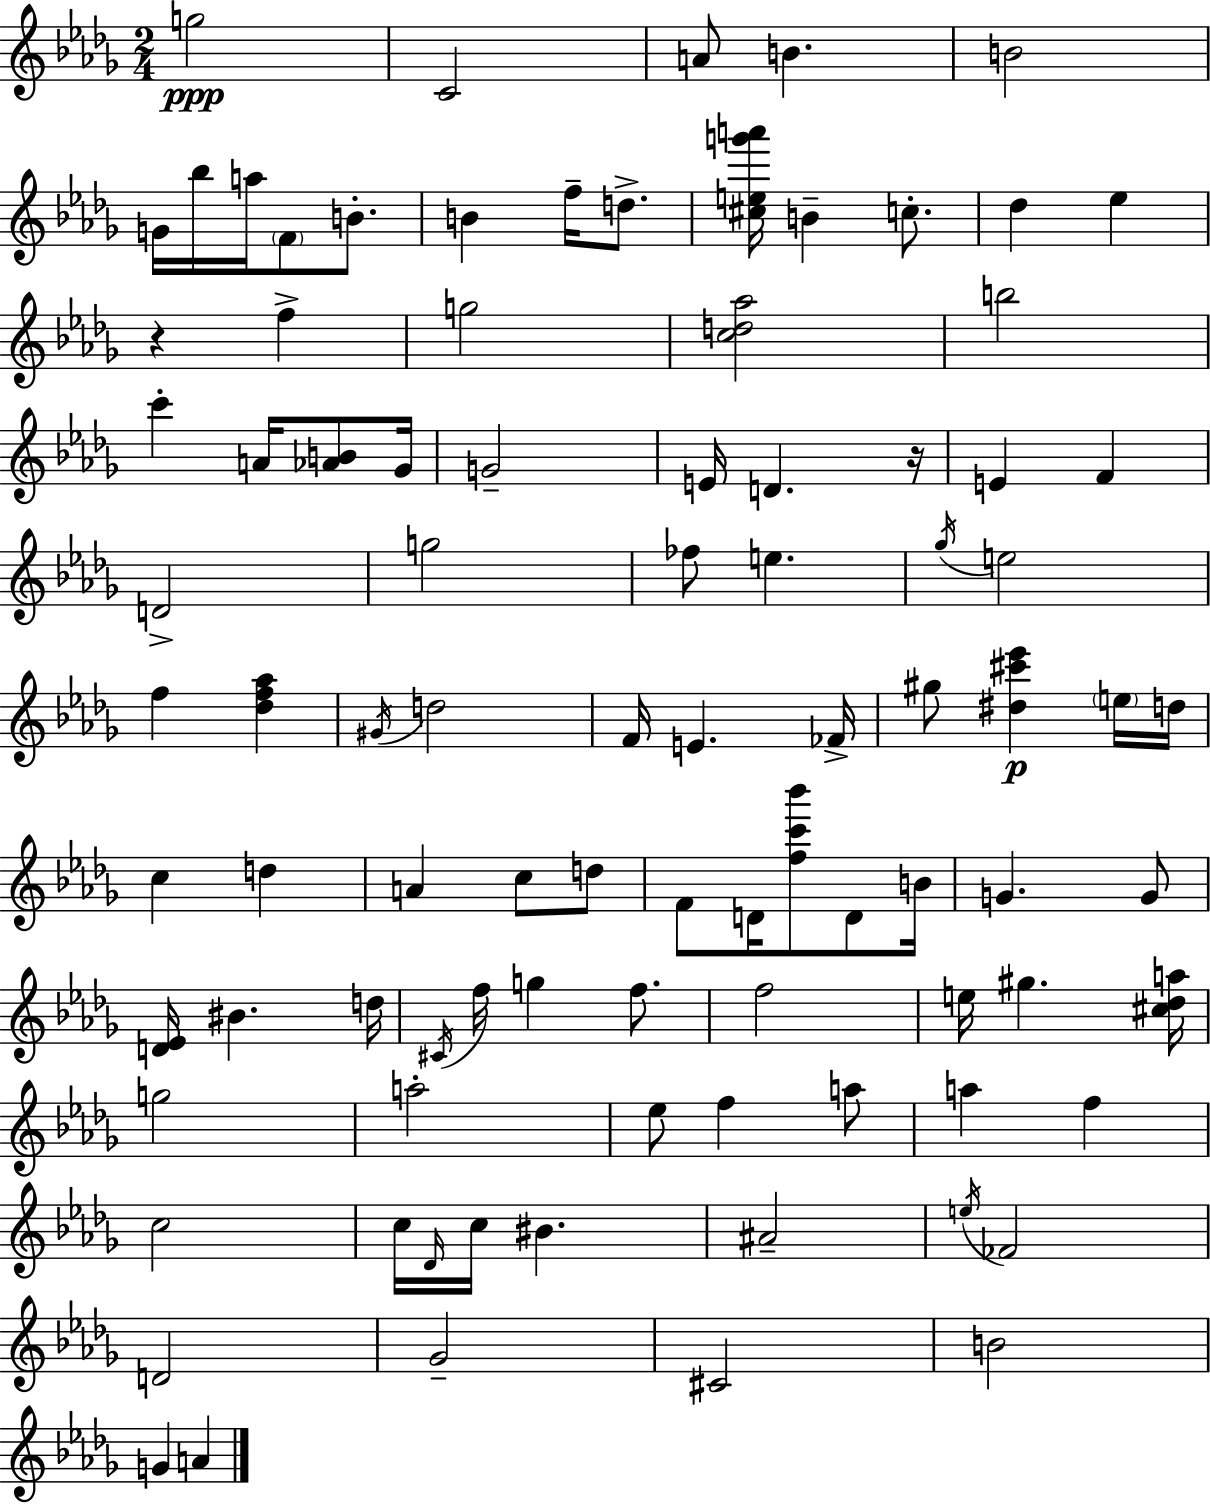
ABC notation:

X:1
T:
M:2/4
L:1/8
K:Bbm
!ppp!=g4 | C4 | =A =B3 | =B4 |
=G/2 b/2 =a/2 F .=B3/2 | =B2 !tenuto!f/2 !accent!=d3/2 | [^c=e=g'=a']/2 !tenuto!=B2 .=c3/2 | d2 e2 |
z2 !accent!f2 | =g4 | [c=da]4 | =b4 |
.c'2 =A/2 [_A=B] G/2 | !tenuto!=G4 | =E/2 =D3 z/2 | =E2 F2 |
!accent!=D4 | =g4 | _f =e3 | {/g/2} =e4 |
f2 [dfa]2 | {/^G/2} =d4 | F/2 =E3 !accent!_F/2 | ^g !p![^d^c'e']2 =e/2 =d/2 |
c2 =d2 | =A2 c =d | F =D/2 [fc'b'] =D =B/2 | =G3 =G |
[=DE]/2 ^B3 =d/2 | {/^C/2} f/2 =g2 f3/2 | f4 | =e/2 ^g3 [^cd=a]/2 |
=g4 | .=a4 | e f2 =a | =a2 f2 |
c4 | c/2 {D/2} c/2 ^B3 | !tenuto!^A4 | {/=e/2} _F4 |
=D4 | !tenuto!G4 | ^C4 | =B4 |
=G2 =A2 |]